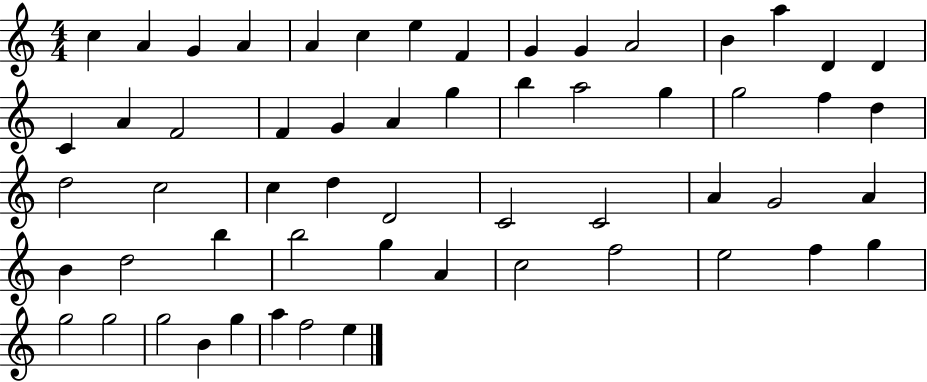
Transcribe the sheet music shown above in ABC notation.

X:1
T:
M:4/4
L:1/8
K:C
c2 A2 G2 A2 | A2 c2 e2 F2 | G2 G2 A4 | B2 a2 D2 D2 |
C2 A2 F4 | F2 G2 A2 g2 | b2 a4 g2 | g4 f2 d2 |
d4 c4 | c2 d2 D4 | C4 C4 | A2 G4 A2 |
B2 d4 b2 | b4 g2 A2 | c4 f4 | e4 f2 g2 |
g4 g4 | g4 B2 g2 | a2 f4 e2 |]